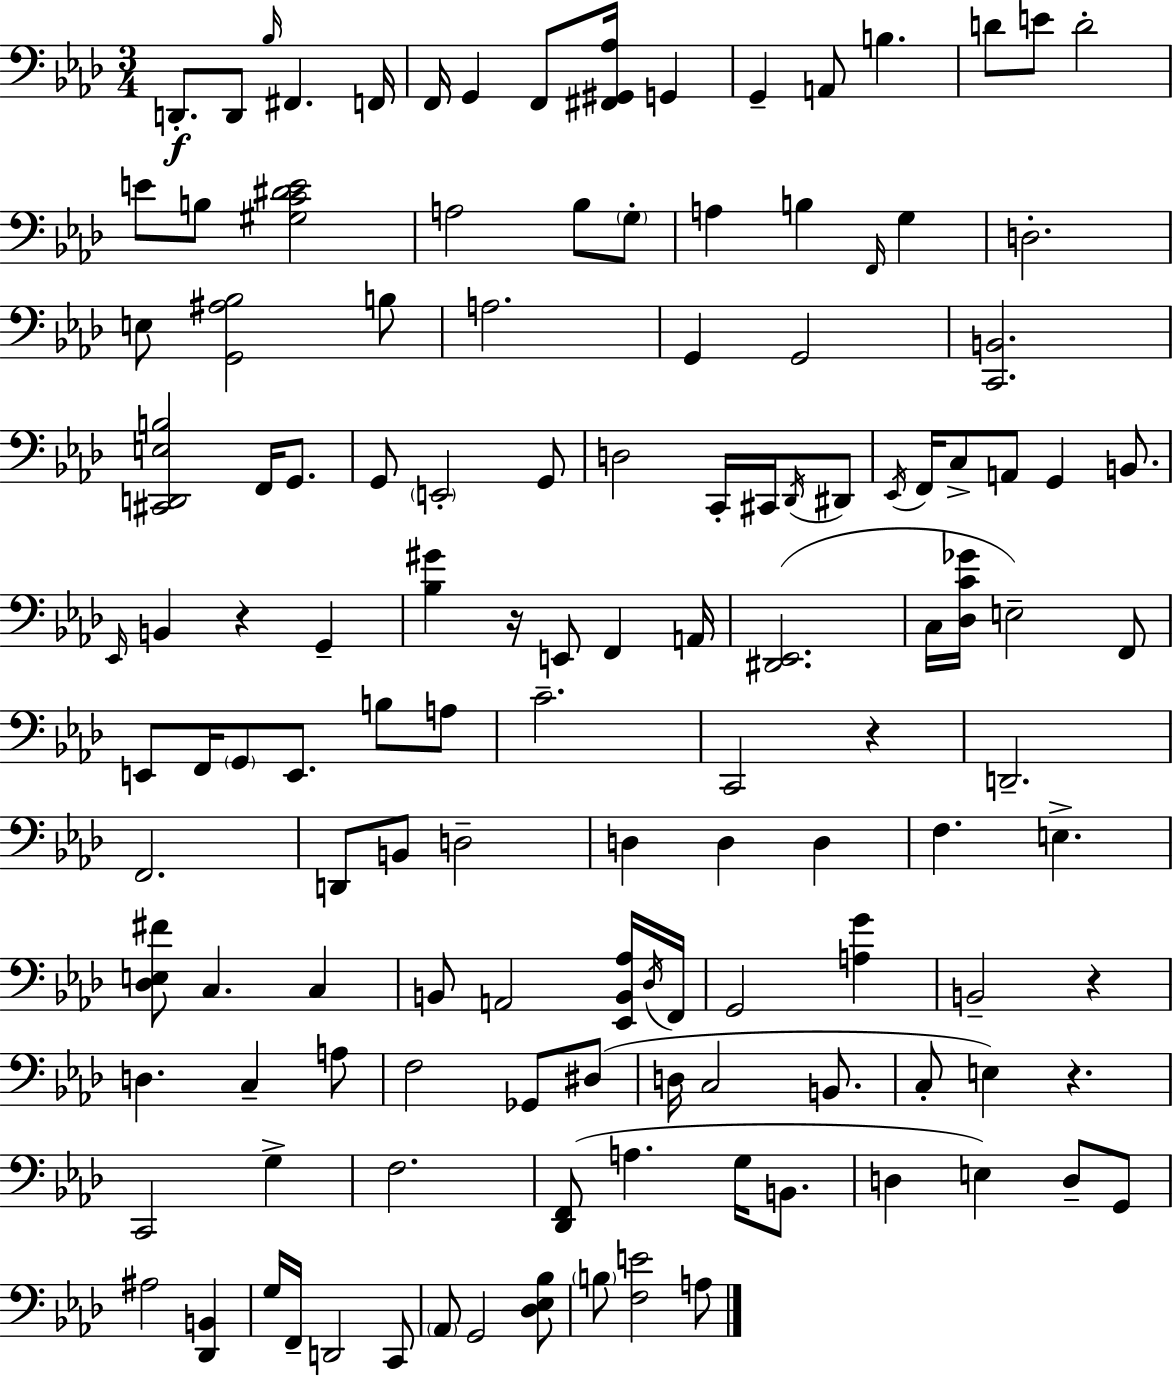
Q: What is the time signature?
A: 3/4